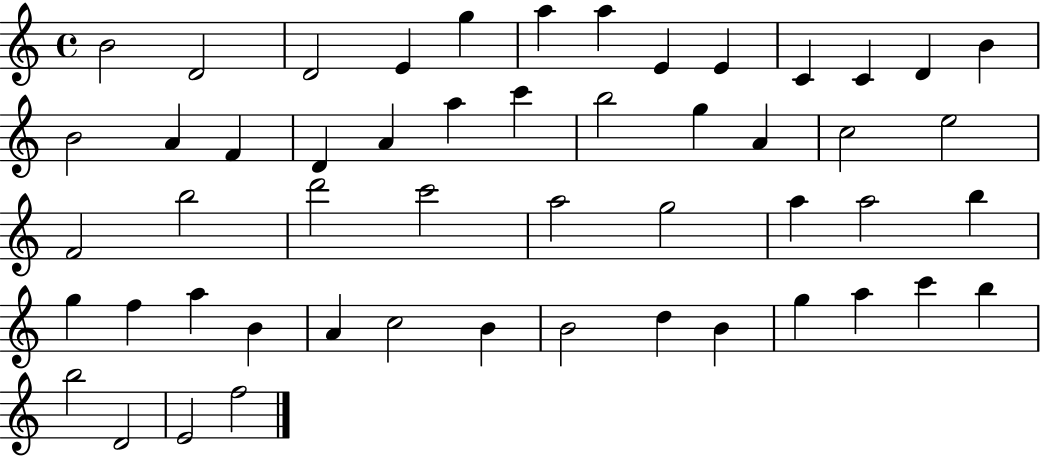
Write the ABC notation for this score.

X:1
T:
M:C
L:1/8
K:C
B4 D4 | D4 E2 g2 | a2 a2 E2 E2 | C2 C2 D2 B2 |
B4 A2 F2 | D2 A2 a2 c'2 | b4 g2 A2 | c4 e4 |
F4 b4 | d'4 c'4 | a4 g4 | a2 a4 b2 |
g2 f2 a2 B2 | A2 c4 B2 | B4 d2 B2 | g2 a2 c'2 b2 |
b4 D4 | E4 f4 |]